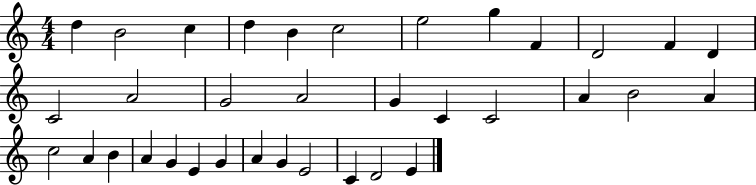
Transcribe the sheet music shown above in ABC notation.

X:1
T:
M:4/4
L:1/8
K:C
d2 B4 c2 | d2 B2 c4 | e4 g2 F2 | D4 F2 D2 |
C4 A4 | G4 A4 | G2 C2 C4 | A2 B4 A2 |
c4 A2 B2 | A2 G2 E2 G2 | A2 G2 E4 | C2 D4 E2 |]